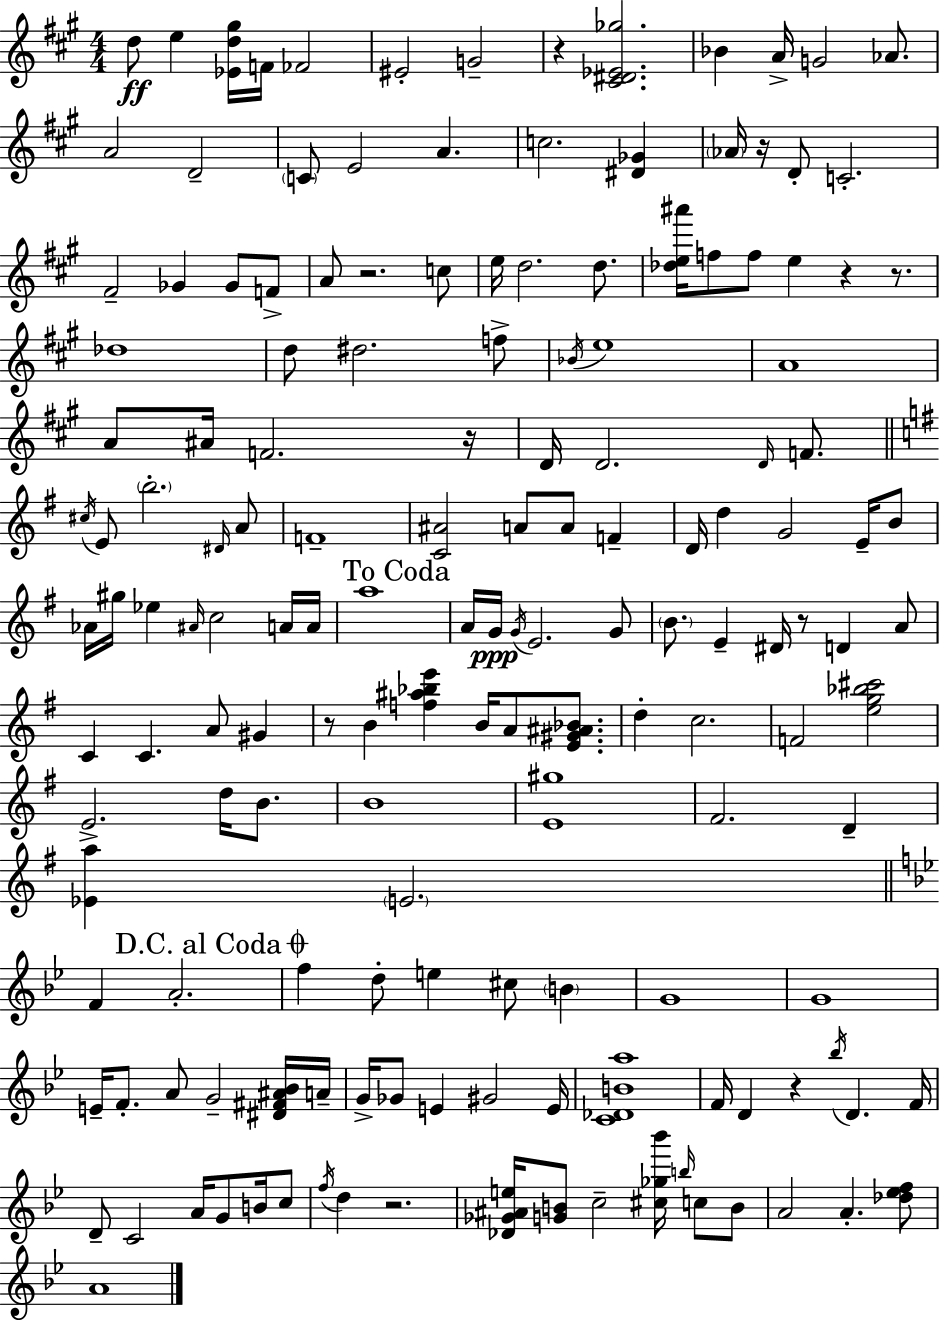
D5/e E5/q [Eb4,D5,G#5]/s F4/s Fb4/h E#4/h G4/h R/q [C#4,D#4,Eb4,Gb5]/h. Bb4/q A4/s G4/h Ab4/e. A4/h D4/h C4/e E4/h A4/q. C5/h. [D#4,Gb4]/q Ab4/s R/s D4/e C4/h. F#4/h Gb4/q Gb4/e F4/e A4/e R/h. C5/e E5/s D5/h. D5/e. [Db5,E5,A#6]/s F5/e F5/e E5/q R/q R/e. Db5/w D5/e D#5/h. F5/e {Bb4/s} E5/w A4/w A4/e A#4/s F4/h. R/s D4/s D4/h. {D4/s} F4/e. {C#5/s} E4/e B5/h. {D#4/s} A4/e F4/w [C4,A#4]/h A4/e A4/e F4/q D4/s D5/q G4/h E4/s B4/e Ab4/s G#5/s Eb5/q {A#4/s} C5/h A4/s A4/s A5/w A4/s G4/s {G4/s} E4/h. G4/e B4/e. E4/q D#4/s R/e D4/q A4/e C4/q C4/q. A4/e G#4/q R/e B4/q [F5,A#5,Bb5,E6]/q B4/s A4/e [E4,G#4,A#4,Bb4]/e. D5/q C5/h. F4/h [E5,G5,Bb5,C#6]/h E4/h. D5/s B4/e. B4/w [E4,G#5]/w F#4/h. D4/q [Eb4,A5]/q E4/h. F4/q A4/h. F5/q D5/e E5/q C#5/e B4/q G4/w G4/w E4/s F4/e. A4/e G4/h [D#4,F#4,A#4,Bb4]/s A4/s G4/s Gb4/e E4/q G#4/h E4/s [C4,Db4,B4,A5]/w F4/s D4/q R/q {Bb5/s} D4/q. F4/s D4/e C4/h A4/s G4/e B4/s C5/e {F5/s} D5/q R/h. [Db4,Gb4,A#4,E5]/s [G4,B4]/e C5/h [C#5,Gb5,Bb6]/s {B5/s} C5/e B4/e A4/h A4/q. [Db5,Eb5,F5]/e A4/w